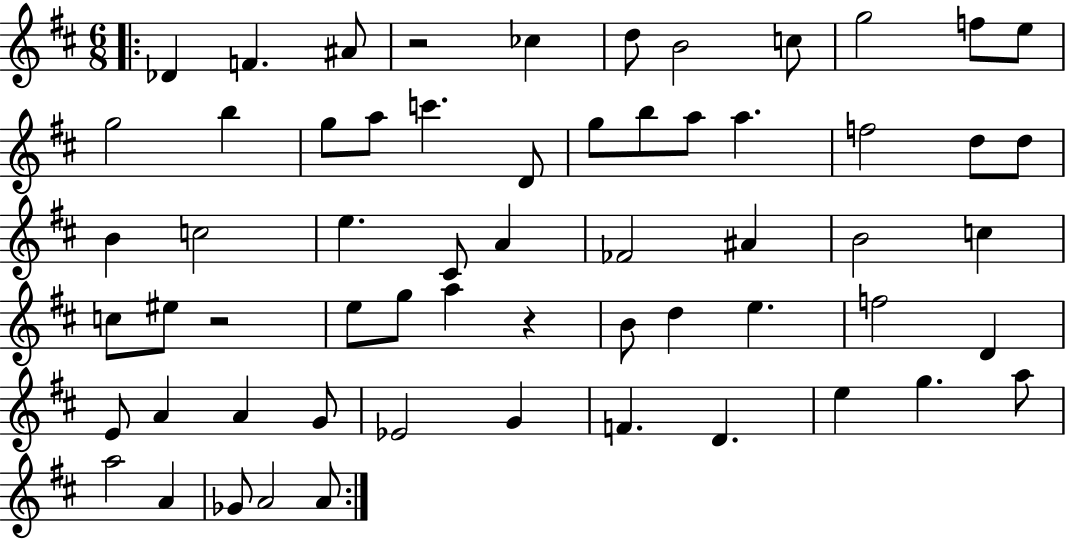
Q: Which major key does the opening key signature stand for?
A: D major